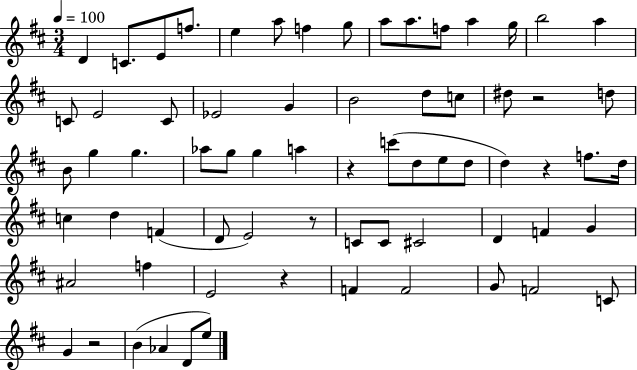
D4/q C4/e. E4/e F5/e. E5/q A5/e F5/q G5/e A5/e A5/e. F5/e A5/q G5/s B5/h A5/q C4/e E4/h C4/e Eb4/h G4/q B4/h D5/e C5/e D#5/e R/h D5/e B4/e G5/q G5/q. Ab5/e G5/e G5/q A5/q R/q C6/e D5/e E5/e D5/e D5/q R/q F5/e. D5/s C5/q D5/q F4/q D4/e E4/h R/e C4/e C4/e C#4/h D4/q F4/q G4/q A#4/h F5/q E4/h R/q F4/q F4/h G4/e F4/h C4/e G4/q R/h B4/q Ab4/q D4/e E5/e